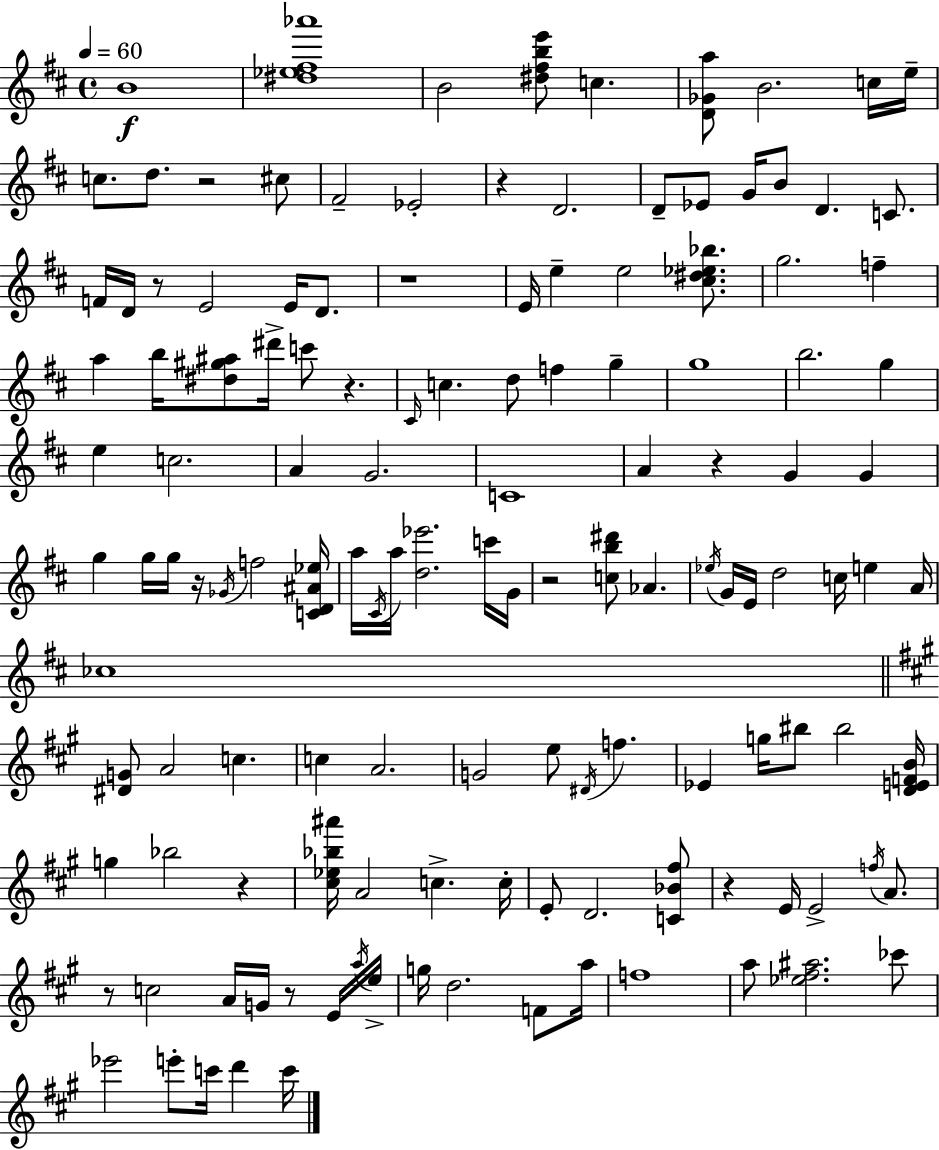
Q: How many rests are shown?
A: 12